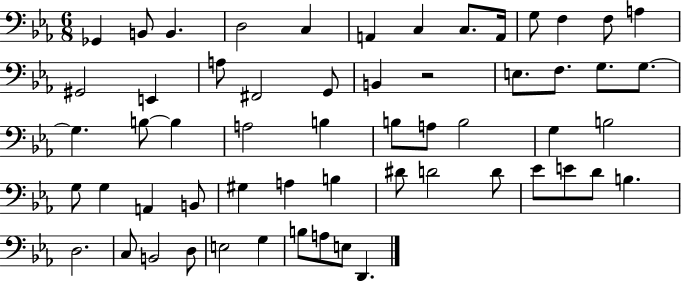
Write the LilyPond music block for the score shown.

{
  \clef bass
  \numericTimeSignature
  \time 6/8
  \key ees \major
  ges,4 b,8 b,4. | d2 c4 | a,4 c4 c8. a,16 | g8 f4 f8 a4 | \break gis,2 e,4 | a8 fis,2 g,8 | b,4 r2 | e8. f8. g8. g8.~ | \break g4. b8~ b4 | a2 b4 | b8 a8 b2 | g4 b2 | \break g8 g4 a,4 b,8 | gis4 a4 b4 | dis'8 d'2 d'8 | ees'8 e'8 d'8 b4. | \break d2. | c8 b,2 d8 | e2 g4 | b8 a8 e8 d,4. | \break \bar "|."
}